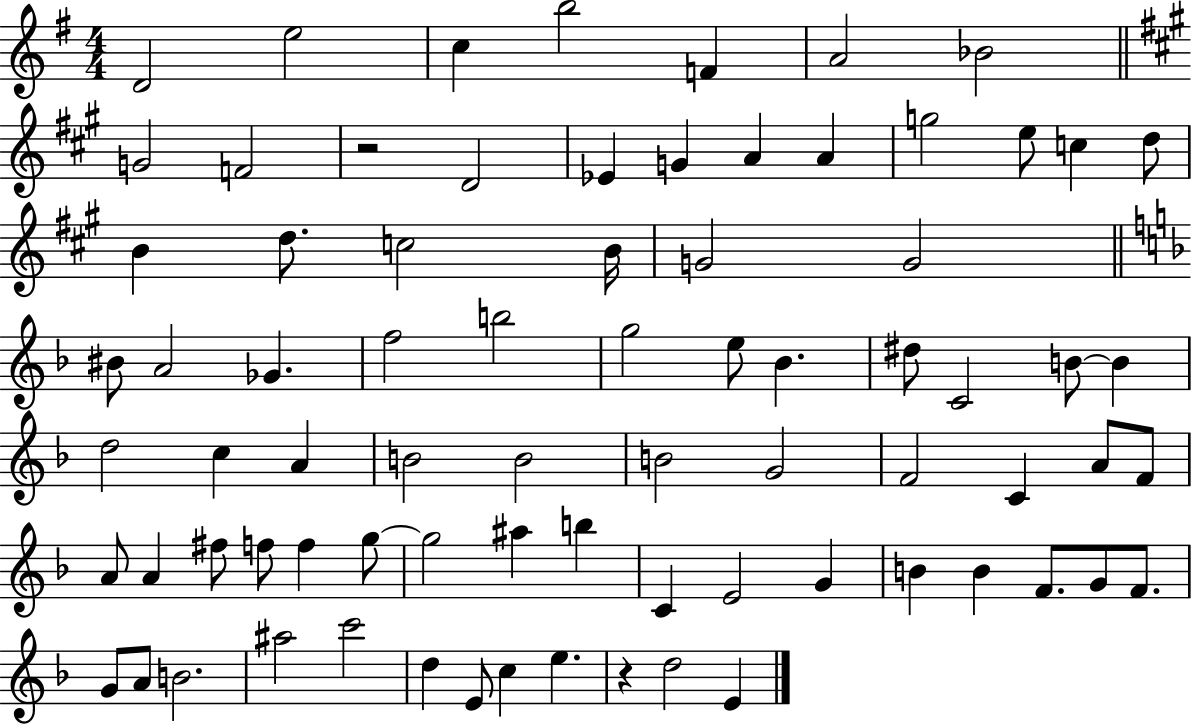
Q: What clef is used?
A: treble